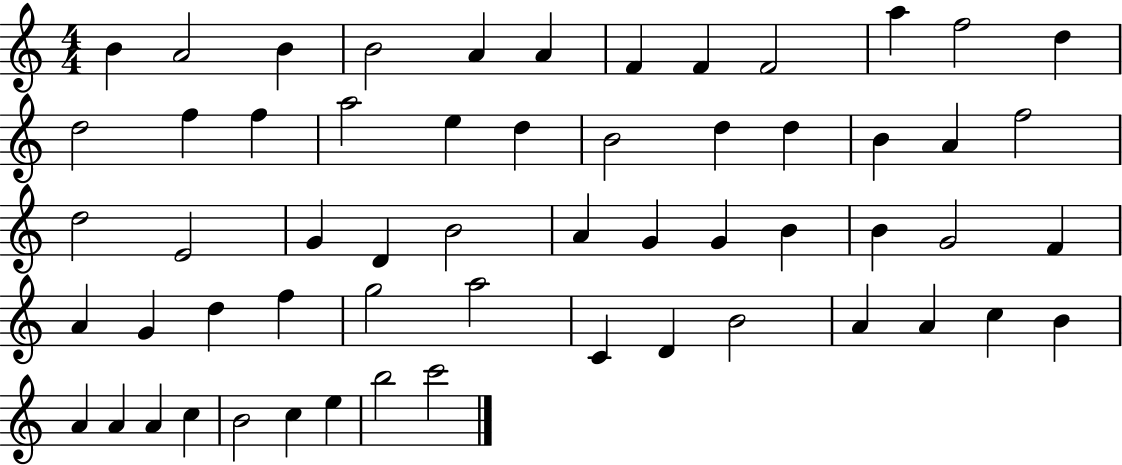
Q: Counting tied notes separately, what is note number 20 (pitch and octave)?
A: D5